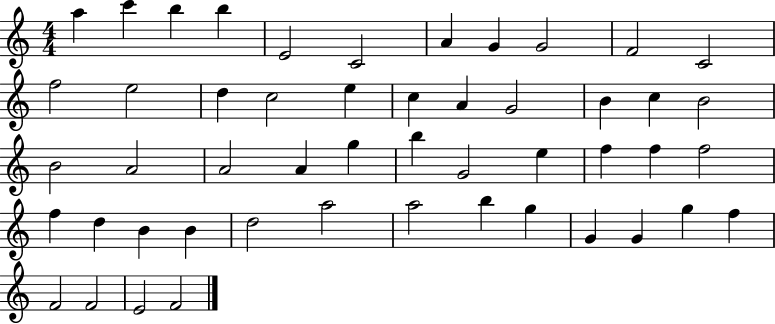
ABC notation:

X:1
T:
M:4/4
L:1/8
K:C
a2 c'2 b2 b2 | E4 C4 | A2 G2 G4 | F4 C4 |
f4 e4 | d2 c4 e2 | c2 A2 G4 | B2 c2 B4 |
B4 A4 | A4 A2 g2 | b2 G4 e2 | f2 f2 f4 |
f2 d2 B2 B2 | d4 a4 | a4 b2 g2 | G2 G2 g2 f2 |
F4 F4 | E4 F4 |]